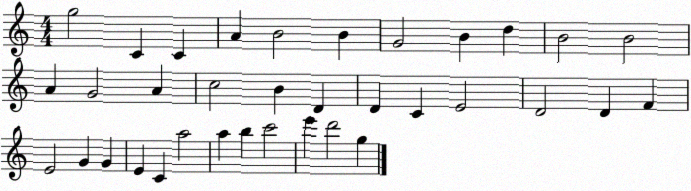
X:1
T:
M:4/4
L:1/8
K:C
g4 C2 C2 | A2 B4 B2 | G4 B2 d2 | B4 B4 |
A2 G4 A2 | c4 B2 D2 | D2 C2 E4 | D4 D2 F2 |
E4 G2 G2 | E2 C2 a4 | a2 b2 c'4 | e'2 d'4 g2 |]